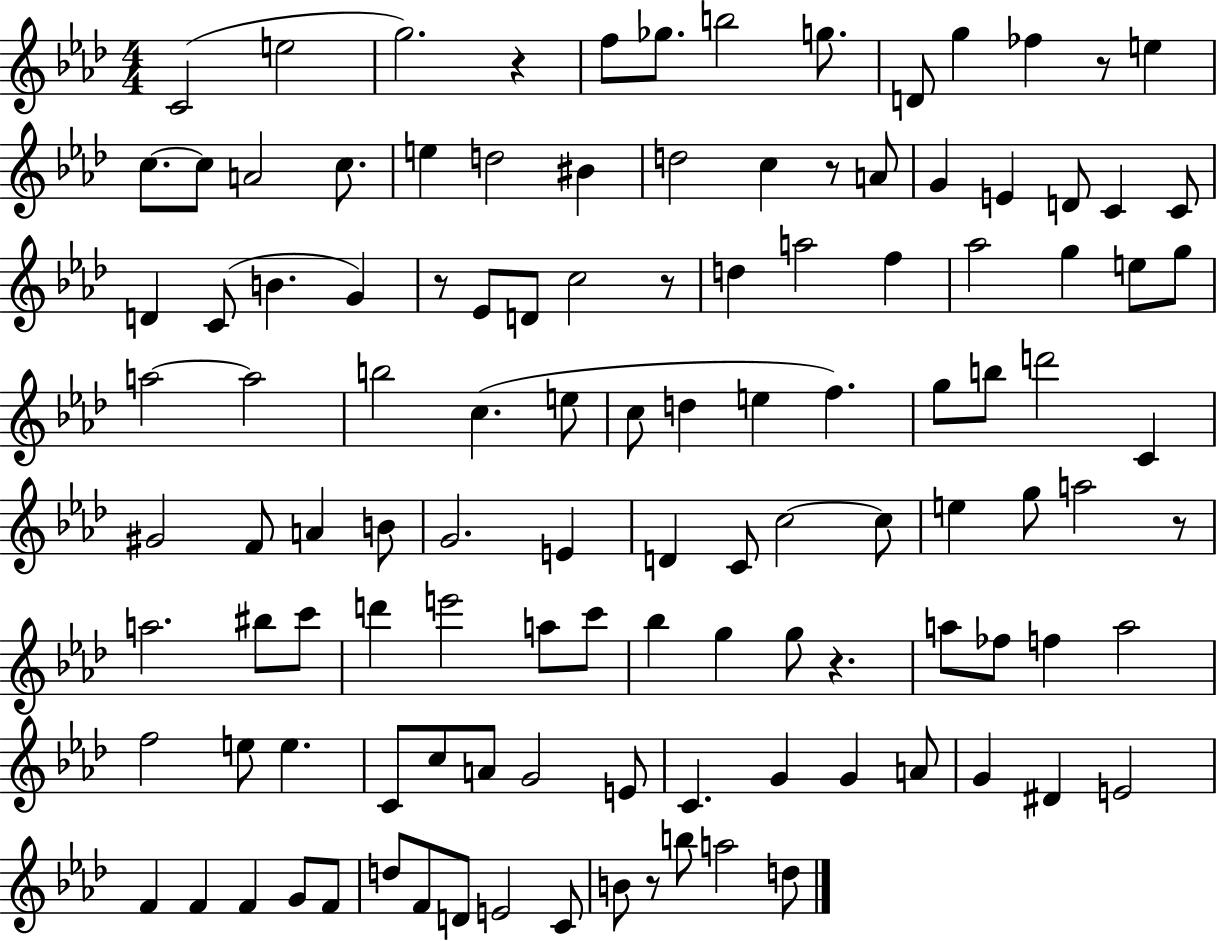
C4/h E5/h G5/h. R/q F5/e Gb5/e. B5/h G5/e. D4/e G5/q Fb5/q R/e E5/q C5/e. C5/e A4/h C5/e. E5/q D5/h B#4/q D5/h C5/q R/e A4/e G4/q E4/q D4/e C4/q C4/e D4/q C4/e B4/q. G4/q R/e Eb4/e D4/e C5/h R/e D5/q A5/h F5/q Ab5/h G5/q E5/e G5/e A5/h A5/h B5/h C5/q. E5/e C5/e D5/q E5/q F5/q. G5/e B5/e D6/h C4/q G#4/h F4/e A4/q B4/e G4/h. E4/q D4/q C4/e C5/h C5/e E5/q G5/e A5/h R/e A5/h. B#5/e C6/e D6/q E6/h A5/e C6/e Bb5/q G5/q G5/e R/q. A5/e Fb5/e F5/q A5/h F5/h E5/e E5/q. C4/e C5/e A4/e G4/h E4/e C4/q. G4/q G4/q A4/e G4/q D#4/q E4/h F4/q F4/q F4/q G4/e F4/e D5/e F4/e D4/e E4/h C4/e B4/e R/e B5/e A5/h D5/e